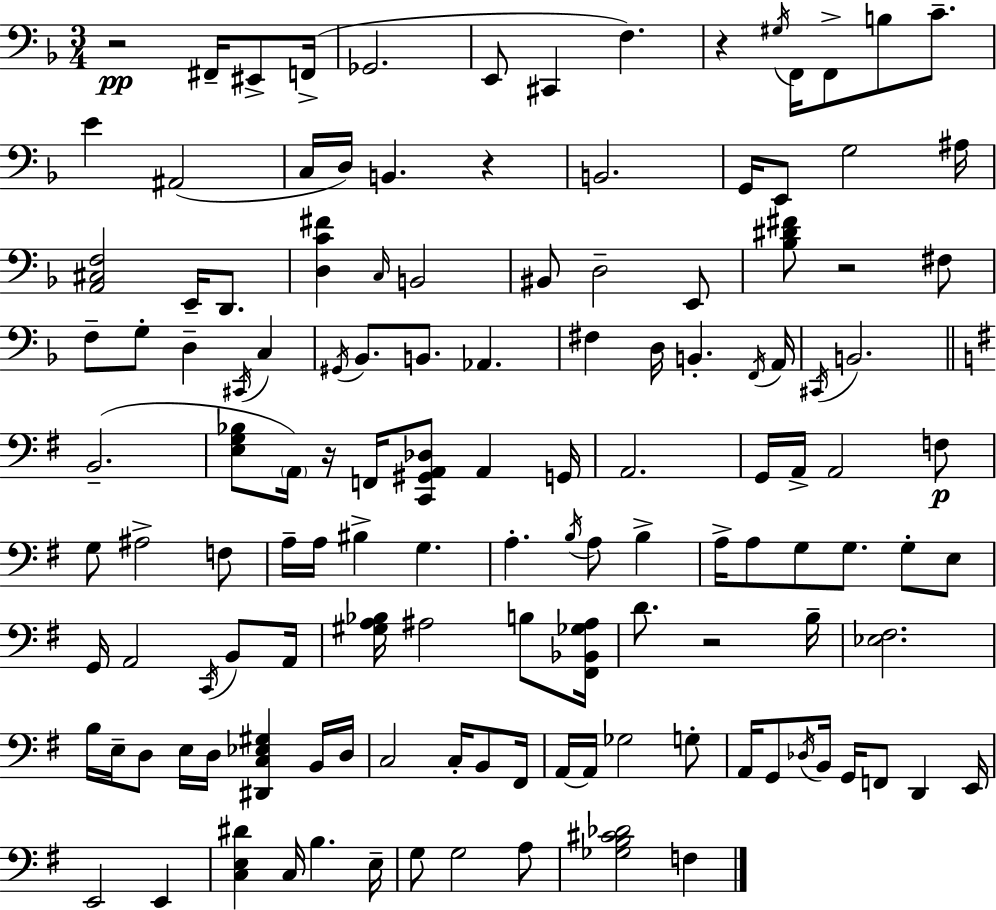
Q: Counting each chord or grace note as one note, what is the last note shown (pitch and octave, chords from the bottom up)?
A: F3